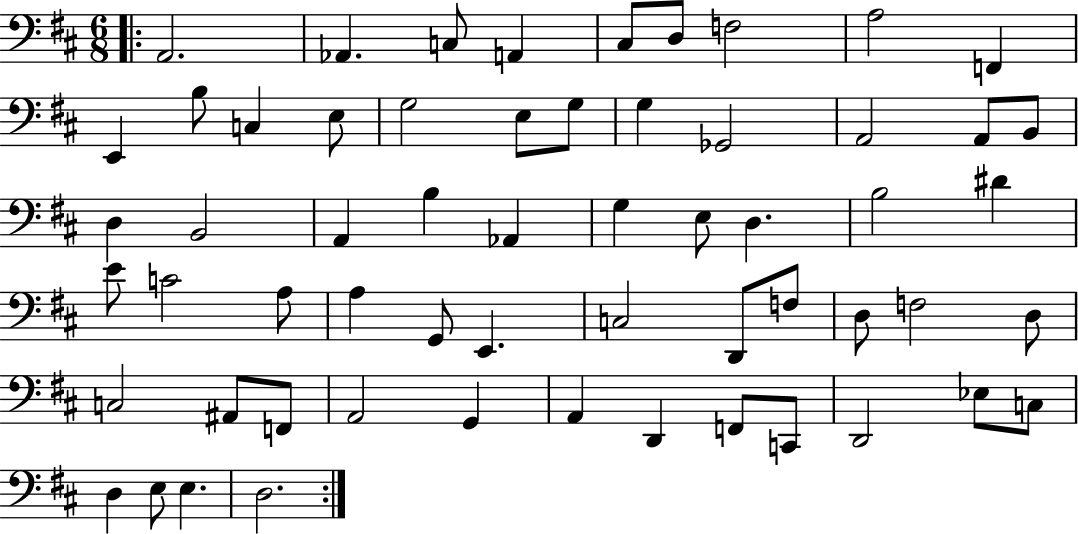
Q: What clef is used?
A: bass